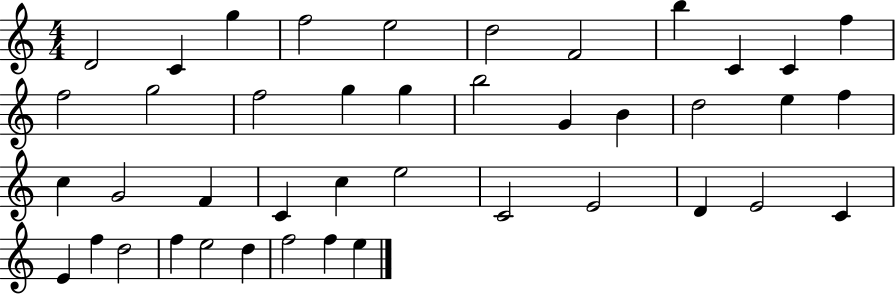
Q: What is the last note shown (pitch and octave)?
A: E5